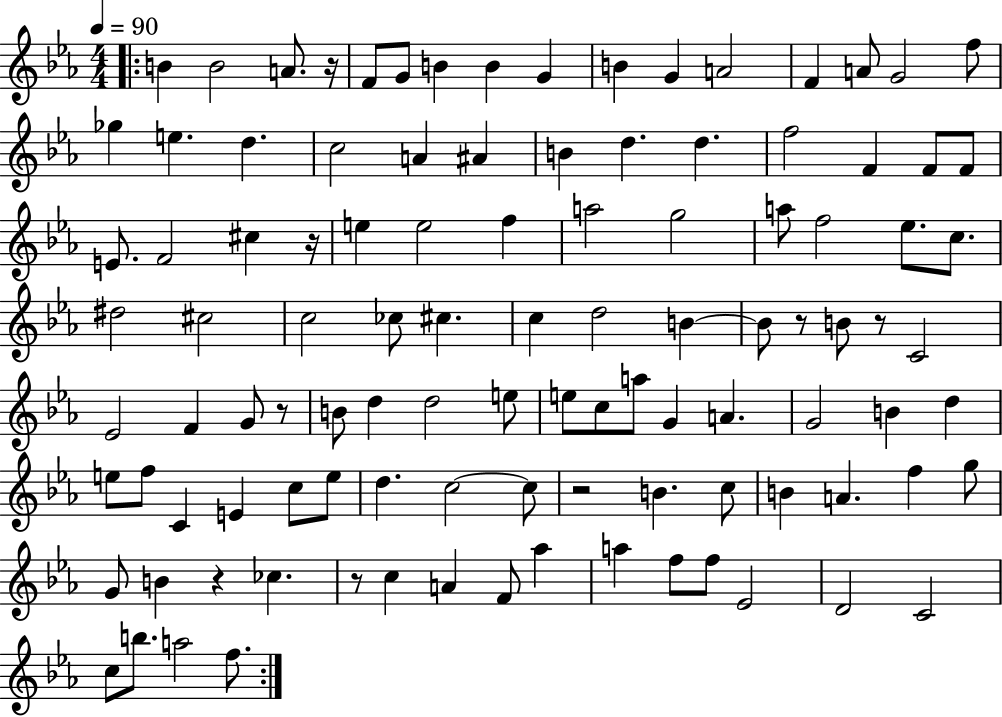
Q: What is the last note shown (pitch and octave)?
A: F5